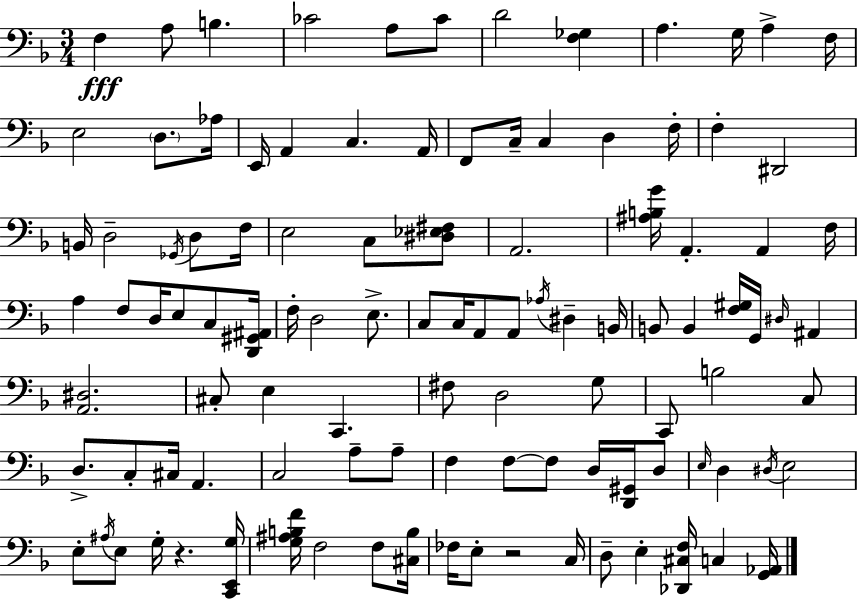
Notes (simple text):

F3/q A3/e B3/q. Cb4/h A3/e Cb4/e D4/h [F3,Gb3]/q A3/q. G3/s A3/q F3/s E3/h D3/e. Ab3/s E2/s A2/q C3/q. A2/s F2/e C3/s C3/q D3/q F3/s F3/q D#2/h B2/s D3/h {Gb2/s} D3/e F3/s E3/h C3/e [D#3,Eb3,F#3]/e A2/h. [A#3,B3,G4]/s A2/q. A2/q F3/s A3/q F3/e D3/s E3/e C3/e [D2,G#2,A#2]/s F3/s D3/h E3/e. C3/e C3/s A2/e A2/e {Ab3/s} D#3/q B2/s B2/e B2/q [F3,G#3]/s G2/s {D#3/s} A#2/q [A2,D#3]/h. C#3/e E3/q C2/q. F#3/e D3/h G3/e C2/e B3/h C3/e D3/e. C3/e C#3/s A2/q. C3/h A3/e A3/e F3/q F3/e F3/e D3/s [D2,G#2]/s D3/e {E3/s} D3/q {D#3/s} E3/h E3/e {A#3/s} E3/e G3/s R/q. [C2,E2,G3]/s [G3,A#3,B3,F4]/s F3/h F3/e [C#3,B3]/s Fb3/s E3/e R/h C3/s D3/e E3/q [Db2,C#3,F3]/s C3/q [G2,Ab2]/s